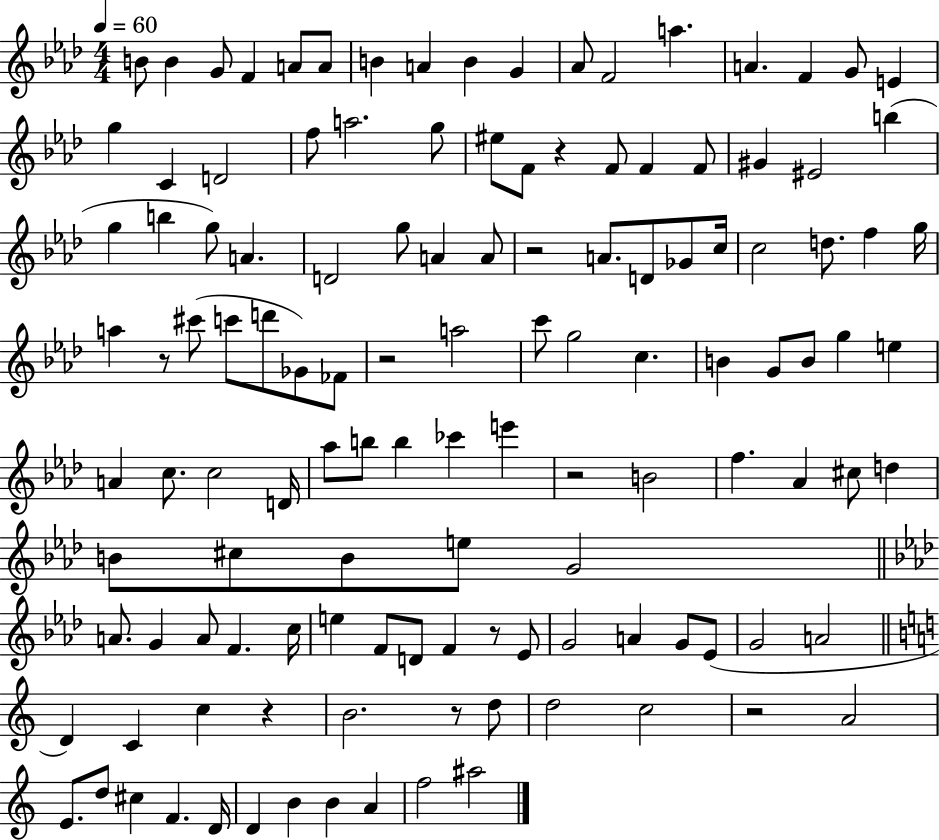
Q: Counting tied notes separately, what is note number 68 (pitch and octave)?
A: B5